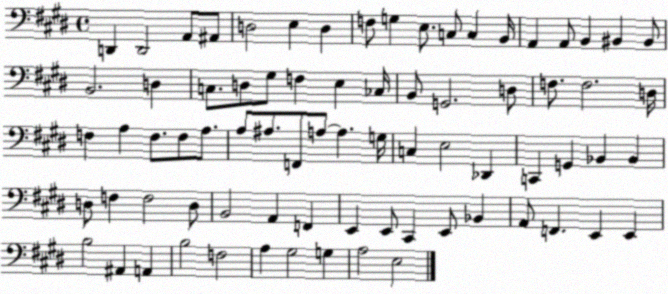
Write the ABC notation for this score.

X:1
T:
M:C
L:1/8
K:E clef=bass
=D,,2 =D,,4 A,, ^A,, | =D,4 E,2 =D,2 | =F, =G,2 E,3/2 =C, =C,2 B,,/2 | A,,2 A,, B,,2 ^B,,2 ^B,, |
B,,6 =D,2 | =C,3/2 =D, G, =F,2 E,2 _C,/2 | B,, =G,,6 =D, | =F,3/2 =F,6 =D,/2 |
=F,2 A,2 =F,3/2 =F, A,3/2 | A, ^A,3/2 =F,, =A,- =A,3 =G,/2 | =C,2 E,4 _D,,2 | =C,,2 =G,,2 _B,,2 _B,,2 |
=D, =F,2 =F,4 =D, | B,,4 A,,2 =F,,2 | E,,2 E,, C,,2 E,, _B,,2 | A,, =F,,3 E,,2 E,,2 |
B,4 ^A,,2 =A,,2 | B,4 =F,4 | A,2 G,4 =G,2 | A,4 E,4 |]